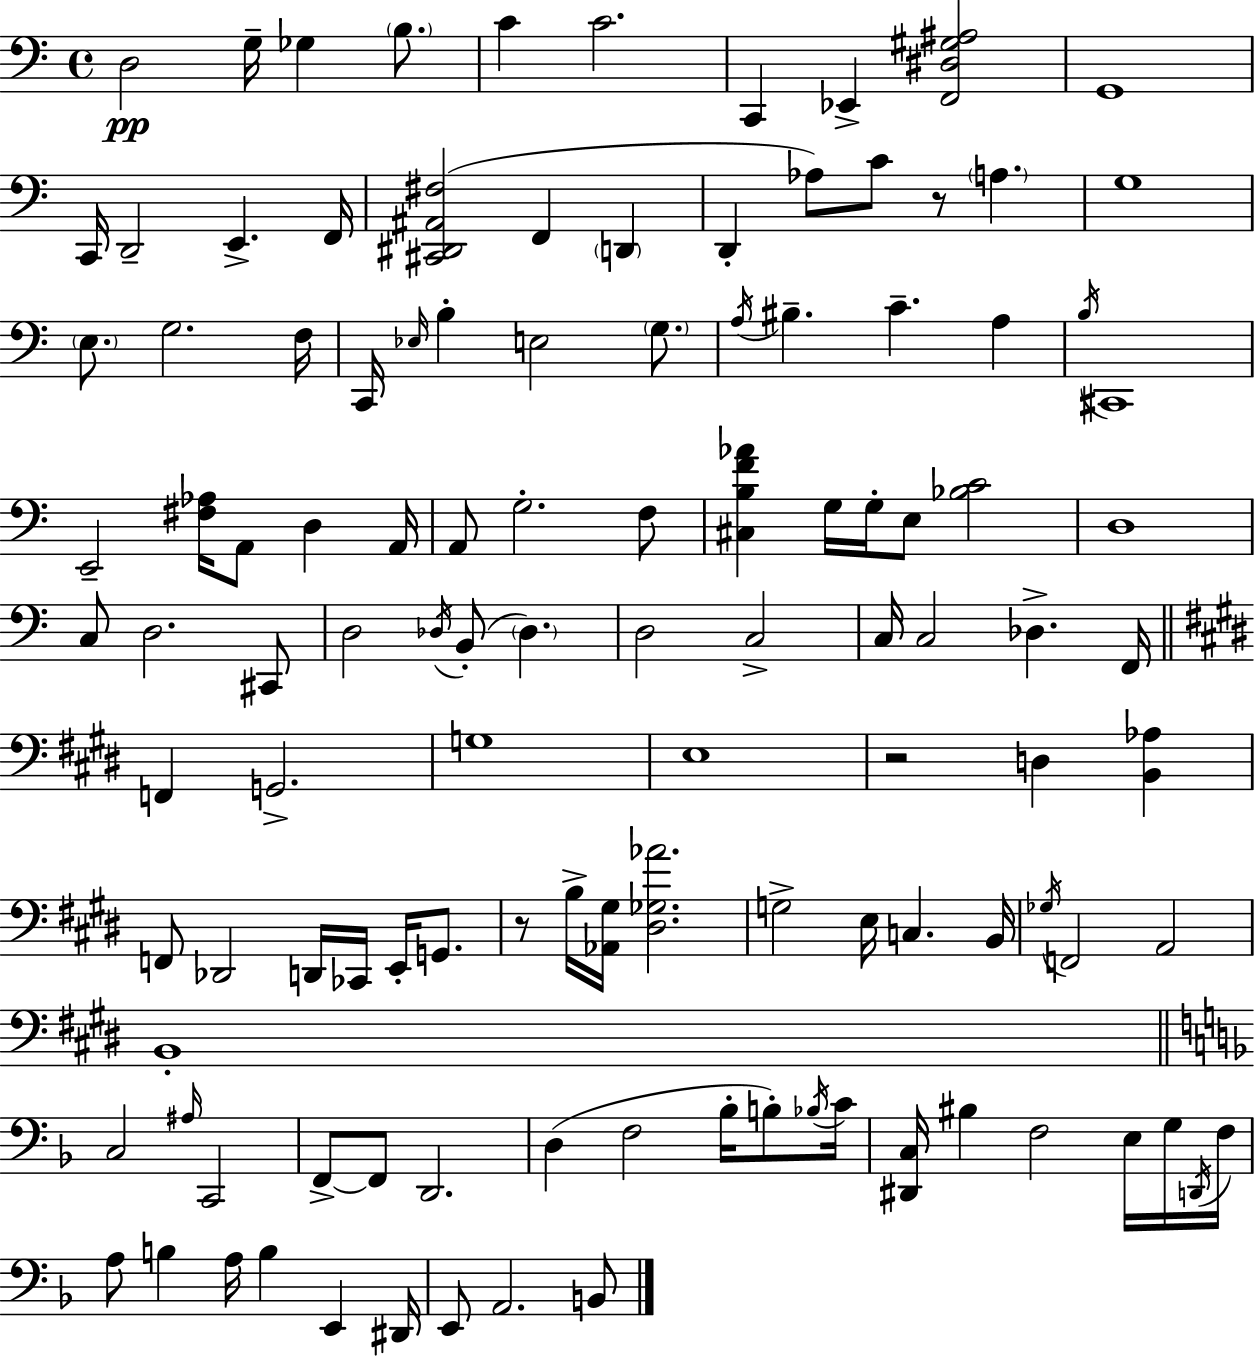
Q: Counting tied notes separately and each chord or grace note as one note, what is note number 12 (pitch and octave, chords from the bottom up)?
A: D2